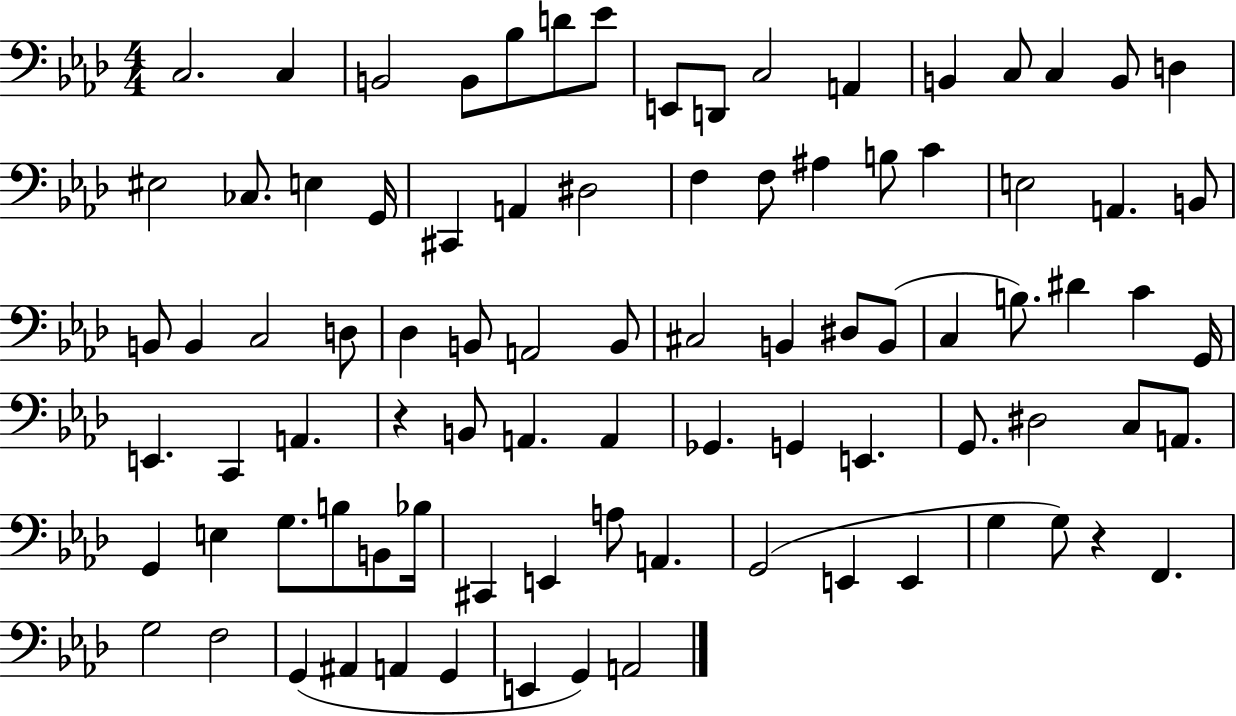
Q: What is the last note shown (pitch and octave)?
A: A2